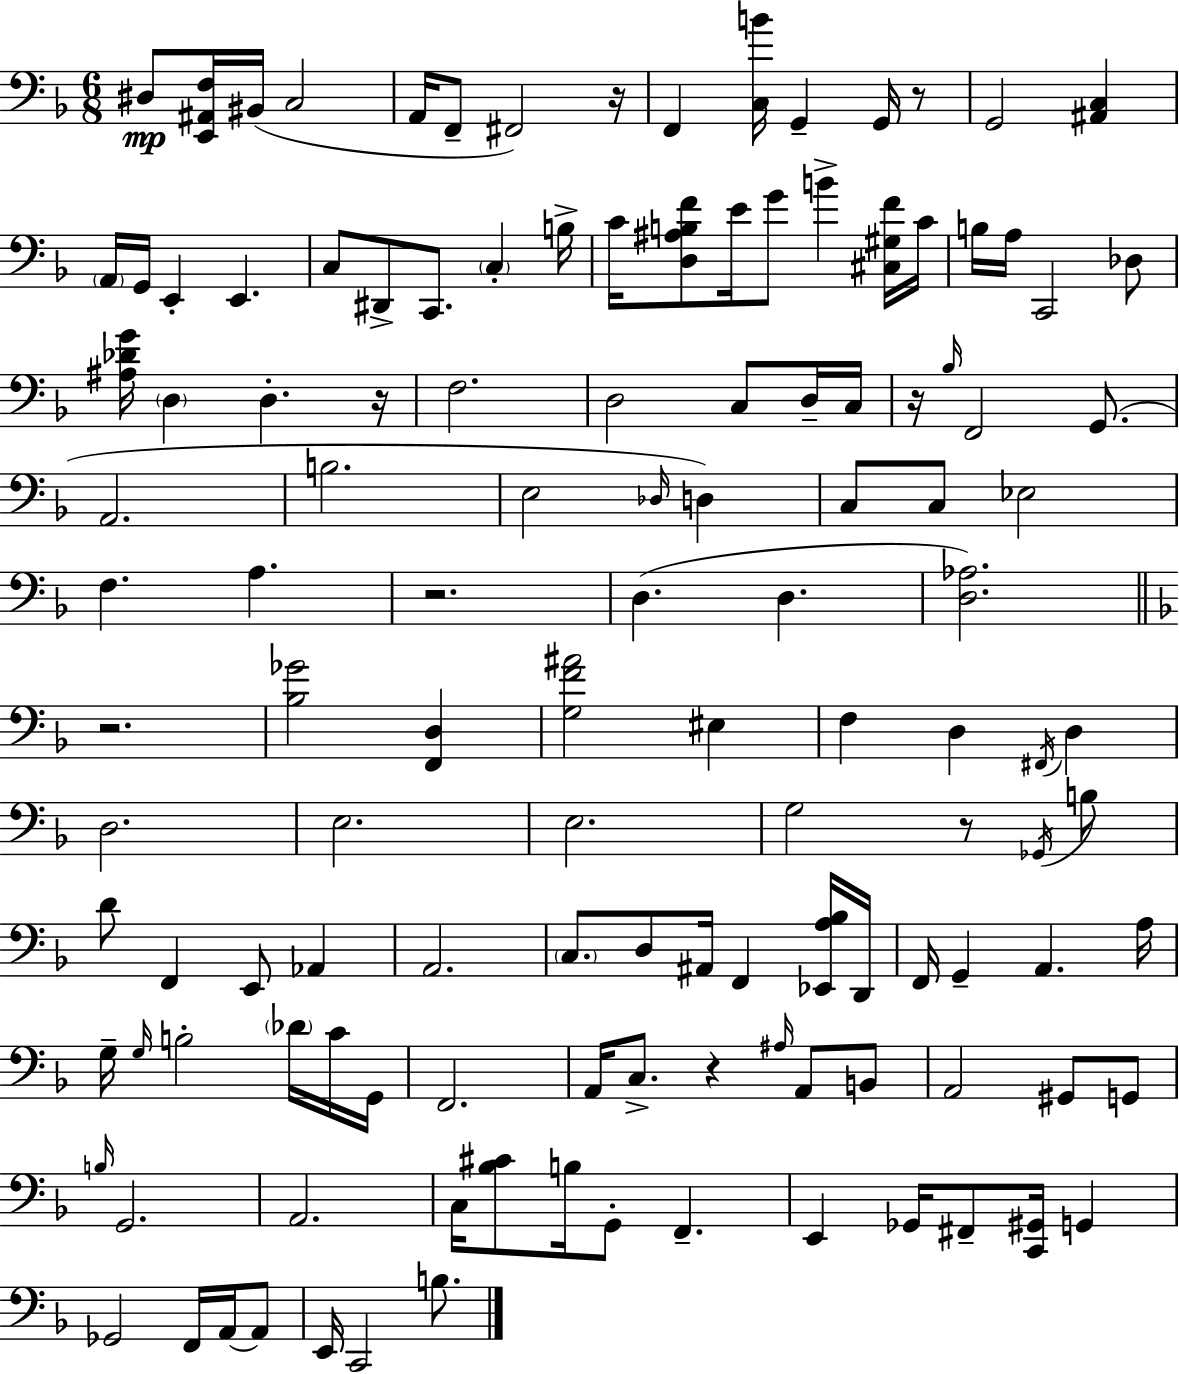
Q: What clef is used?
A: bass